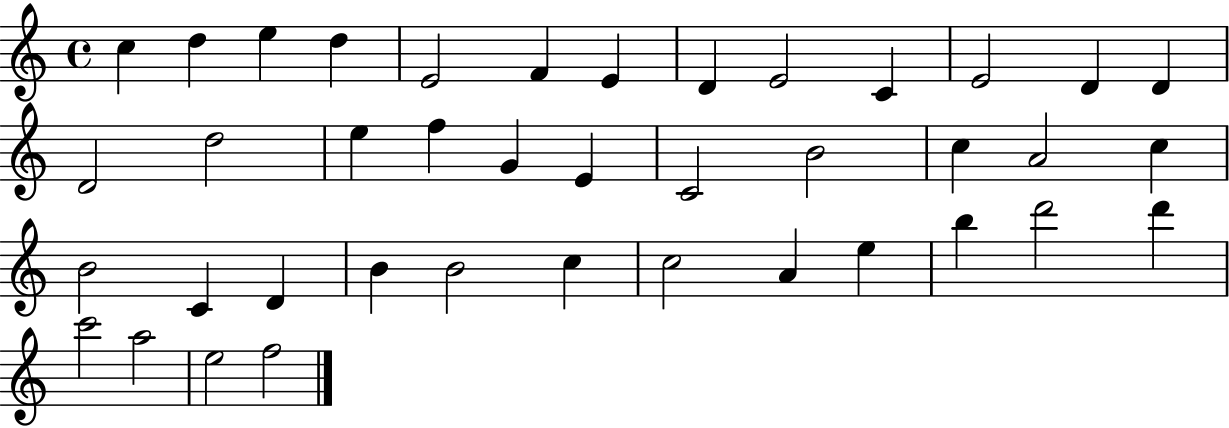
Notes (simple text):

C5/q D5/q E5/q D5/q E4/h F4/q E4/q D4/q E4/h C4/q E4/h D4/q D4/q D4/h D5/h E5/q F5/q G4/q E4/q C4/h B4/h C5/q A4/h C5/q B4/h C4/q D4/q B4/q B4/h C5/q C5/h A4/q E5/q B5/q D6/h D6/q C6/h A5/h E5/h F5/h